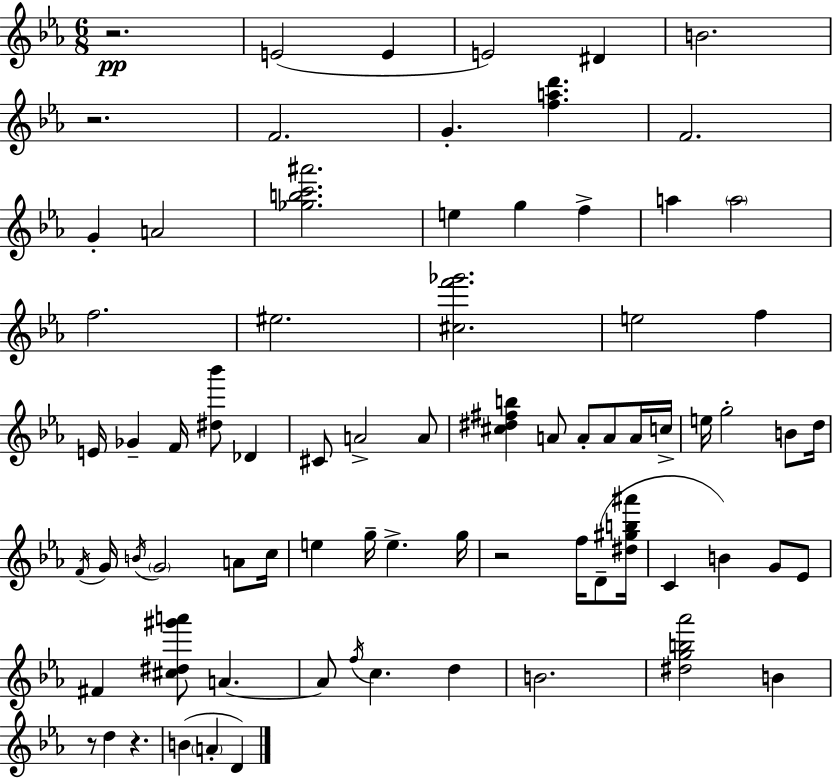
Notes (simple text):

R/h. E4/h E4/q E4/h D#4/q B4/h. R/h. F4/h. G4/q. [F5,A5,D6]/q. F4/h. G4/q A4/h [Gb5,B5,C6,A#6]/h. E5/q G5/q F5/q A5/q A5/h F5/h. E#5/h. [C#5,F6,Gb6]/h. E5/h F5/q E4/s Gb4/q F4/s [D#5,Bb6]/e Db4/q C#4/e A4/h A4/e [C#5,D#5,F#5,B5]/q A4/e A4/e A4/e A4/s C5/s E5/s G5/h B4/e D5/s {F4/s} G4/s {B4/s} G4/h A4/e C5/s E5/q G5/s E5/q. G5/s R/h F5/s D4/e [D#5,G#5,B5,A#6]/s C4/q B4/q G4/e Eb4/e F#4/q [C#5,D#5,G#6,A6]/e A4/q. A4/e {F5/s} C5/q. D5/q B4/h. [D#5,G5,B5,Ab6]/h B4/q R/e D5/q R/q. B4/q A4/q D4/q